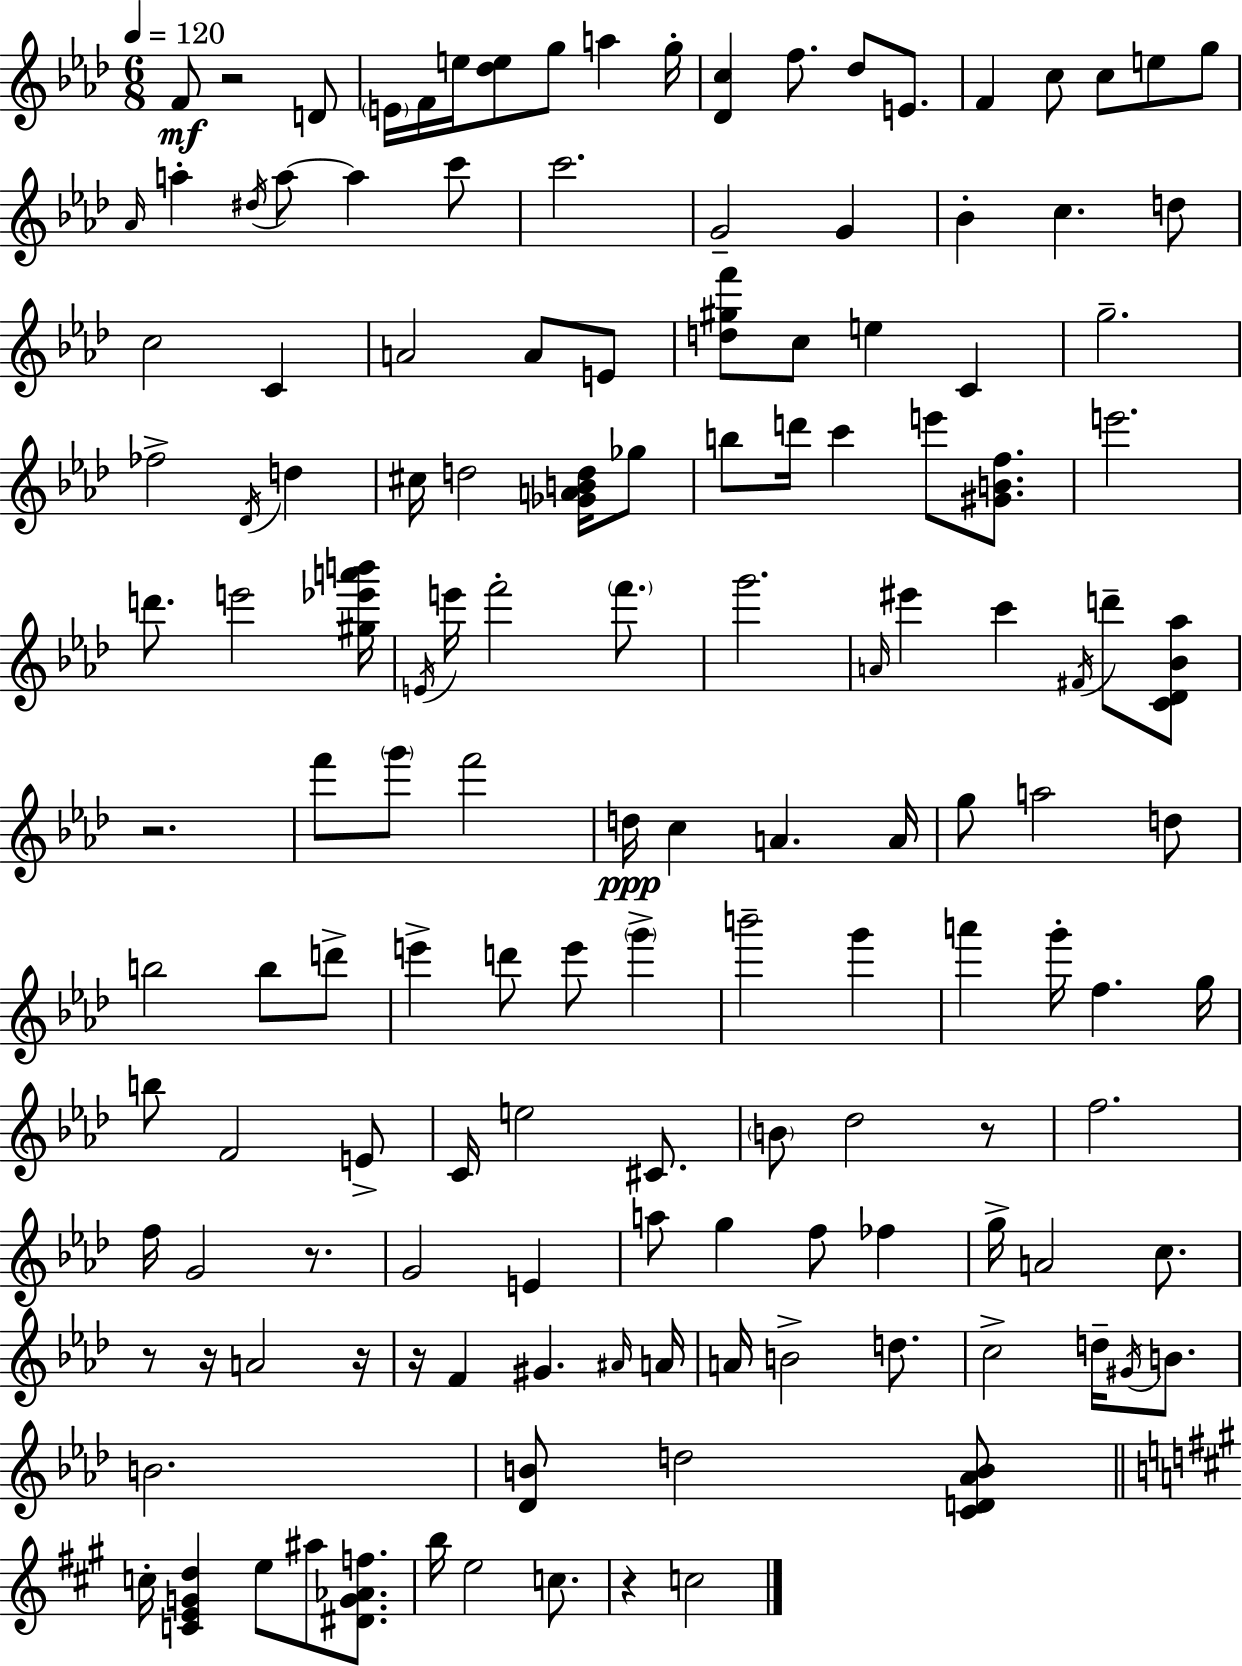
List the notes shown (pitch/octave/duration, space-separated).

F4/e R/h D4/e E4/s F4/s E5/s [Db5,E5]/e G5/e A5/q G5/s [Db4,C5]/q F5/e. Db5/e E4/e. F4/q C5/e C5/e E5/e G5/e {Ab4/s} A5/q {D#5/s} A5/e A5/q C6/e C6/h. G4/h G4/q Bb4/q C5/q. D5/e C5/h C4/q A4/h A4/e E4/e [D5,G#5,F6]/e C5/e E5/q C4/q G5/h. Fb5/h {Db4/s} D5/q C#5/s D5/h [Gb4,A4,B4,D5]/s Gb5/e B5/e D6/s C6/q E6/e [G#4,B4,F5]/e. E6/h. D6/e. E6/h [G#5,Eb6,A6,B6]/s {E4/s} E6/s F6/h F6/e. G6/h. {A4/s} E#6/q C6/q {F#4/s} D6/e [C4,Db4,Bb4,Ab5]/e R/h. F6/e G6/e F6/h D5/s C5/q A4/q. A4/s G5/e A5/h D5/e B5/h B5/e D6/e E6/q D6/e E6/e G6/q B6/h G6/q A6/q G6/s F5/q. G5/s B5/e F4/h E4/e C4/s E5/h C#4/e. B4/e Db5/h R/e F5/h. F5/s G4/h R/e. G4/h E4/q A5/e G5/q F5/e Fb5/q G5/s A4/h C5/e. R/e R/s A4/h R/s R/s F4/q G#4/q. {A#4/s} A4/s A4/s B4/h D5/e. C5/h D5/s {G#4/s} B4/e. B4/h. [Db4,B4]/e D5/h [C4,D4,Ab4,B4]/e C5/s [C4,E4,G4,D5]/q E5/e A#5/e [D#4,G4,Ab4,F5]/e. B5/s E5/h C5/e. R/q C5/h